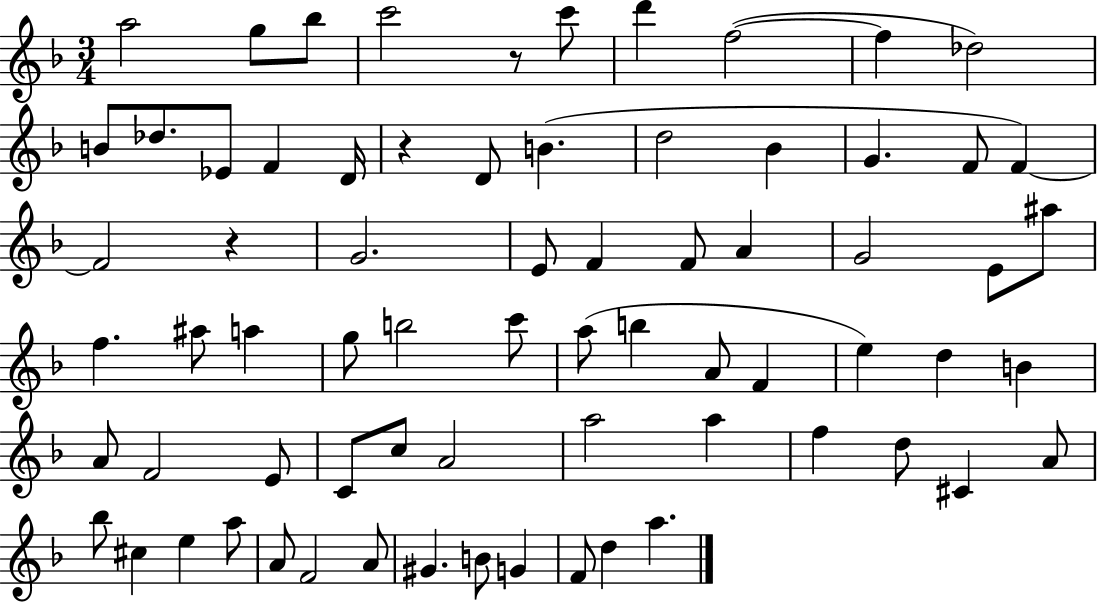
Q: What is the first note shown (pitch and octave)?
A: A5